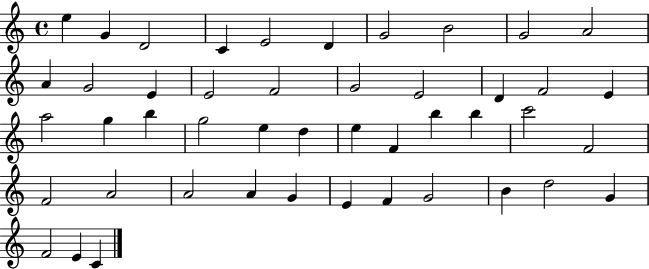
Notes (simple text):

E5/q G4/q D4/h C4/q E4/h D4/q G4/h B4/h G4/h A4/h A4/q G4/h E4/q E4/h F4/h G4/h E4/h D4/q F4/h E4/q A5/h G5/q B5/q G5/h E5/q D5/q E5/q F4/q B5/q B5/q C6/h F4/h F4/h A4/h A4/h A4/q G4/q E4/q F4/q G4/h B4/q D5/h G4/q F4/h E4/q C4/q